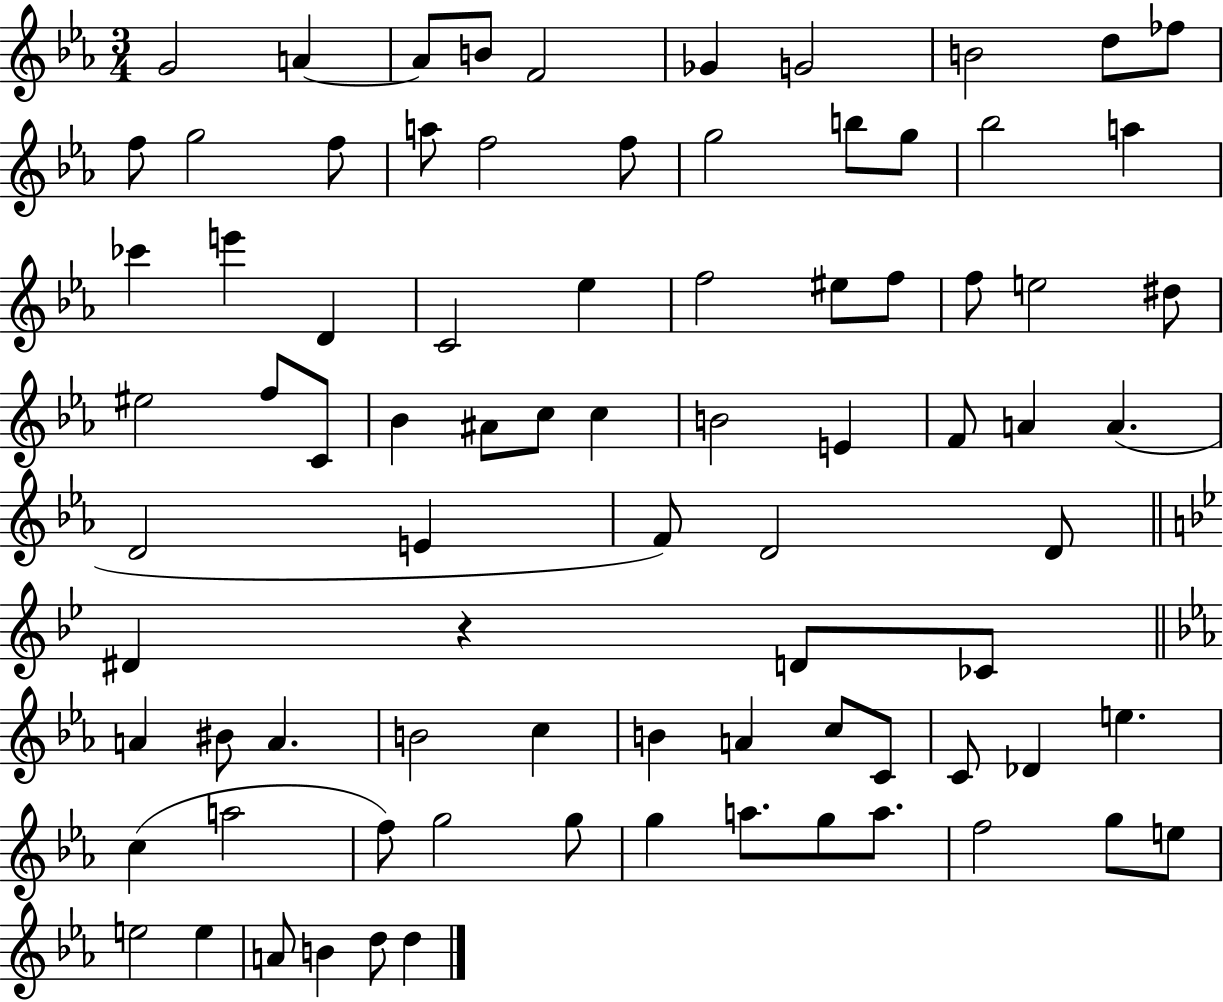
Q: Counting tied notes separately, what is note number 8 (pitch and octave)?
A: B4